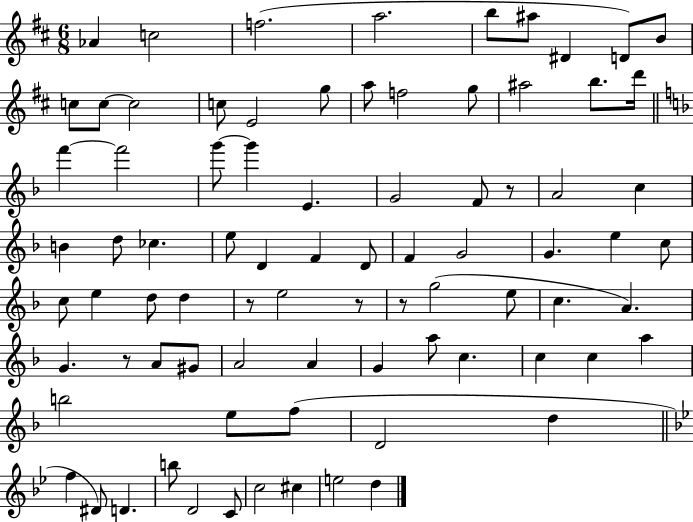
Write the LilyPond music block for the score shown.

{
  \clef treble
  \numericTimeSignature
  \time 6/8
  \key d \major
  aes'4 c''2 | f''2.( | a''2. | b''8 ais''8 dis'4 d'8) b'8 | \break c''8 c''8~ c''2 | c''8 e'2 g''8 | a''8 f''2 g''8 | ais''2 b''8. d'''16 | \break \bar "||" \break \key f \major f'''4~ f'''2 | g'''8~ g'''4 e'4. | g'2 f'8 r8 | a'2 c''4 | \break b'4 d''8 ces''4. | e''8 d'4 f'4 d'8 | f'4 g'2 | g'4. e''4 c''8 | \break c''8 e''4 d''8 d''4 | r8 e''2 r8 | r8 g''2( e''8 | c''4. a'4.) | \break g'4. r8 a'8 gis'8 | a'2 a'4 | g'4 a''8 c''4. | c''4 c''4 a''4 | \break b''2 e''8 f''8( | d'2 d''4 | \bar "||" \break \key bes \major f''4 dis'8) d'4. | b''8 d'2 c'8 | c''2 cis''4 | e''2 d''4 | \break \bar "|."
}